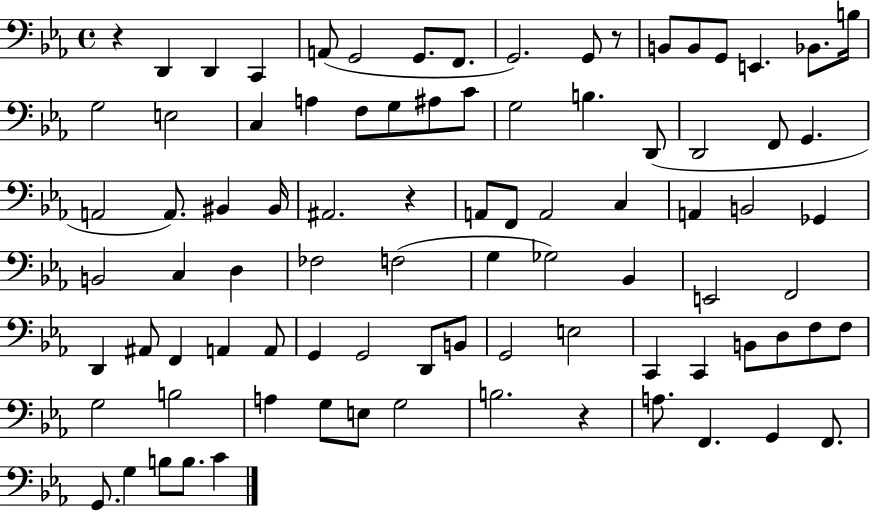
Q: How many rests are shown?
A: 4